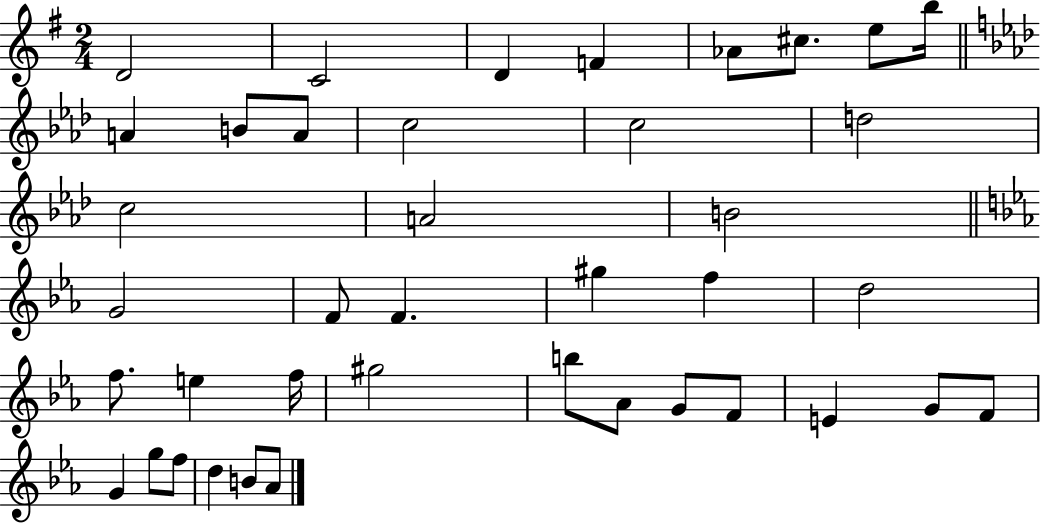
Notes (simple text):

D4/h C4/h D4/q F4/q Ab4/e C#5/e. E5/e B5/s A4/q B4/e A4/e C5/h C5/h D5/h C5/h A4/h B4/h G4/h F4/e F4/q. G#5/q F5/q D5/h F5/e. E5/q F5/s G#5/h B5/e Ab4/e G4/e F4/e E4/q G4/e F4/e G4/q G5/e F5/e D5/q B4/e Ab4/e